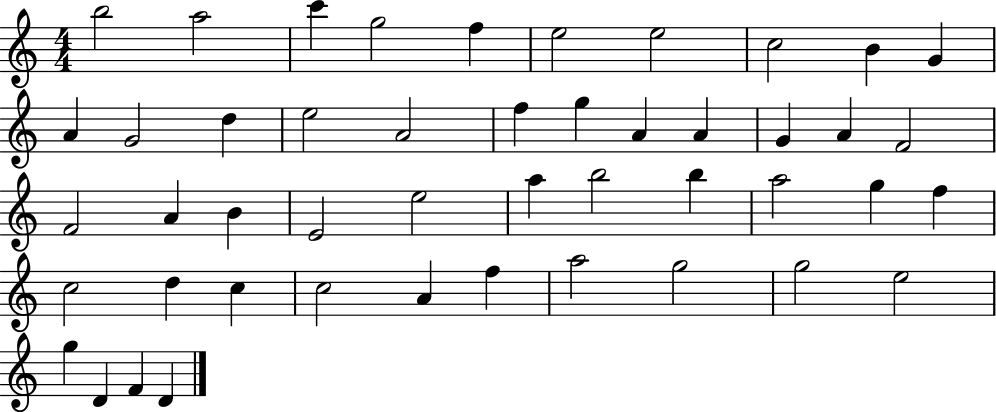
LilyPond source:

{
  \clef treble
  \numericTimeSignature
  \time 4/4
  \key c \major
  b''2 a''2 | c'''4 g''2 f''4 | e''2 e''2 | c''2 b'4 g'4 | \break a'4 g'2 d''4 | e''2 a'2 | f''4 g''4 a'4 a'4 | g'4 a'4 f'2 | \break f'2 a'4 b'4 | e'2 e''2 | a''4 b''2 b''4 | a''2 g''4 f''4 | \break c''2 d''4 c''4 | c''2 a'4 f''4 | a''2 g''2 | g''2 e''2 | \break g''4 d'4 f'4 d'4 | \bar "|."
}